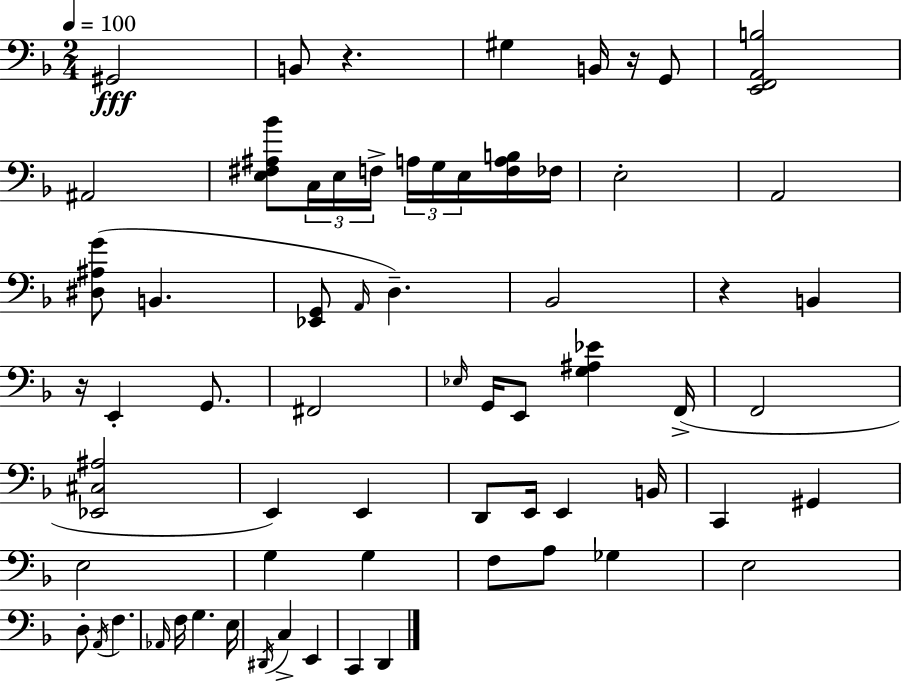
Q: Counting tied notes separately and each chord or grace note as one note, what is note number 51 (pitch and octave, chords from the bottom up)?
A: D3